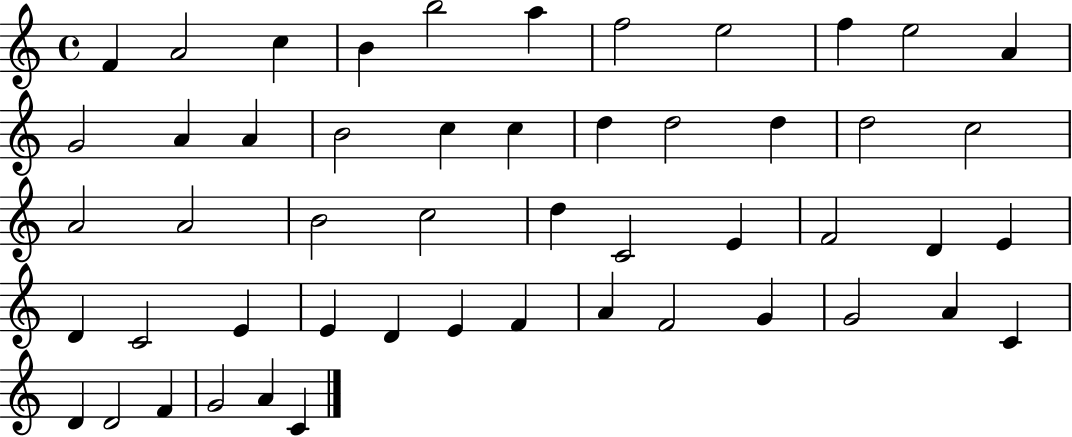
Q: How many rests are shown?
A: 0